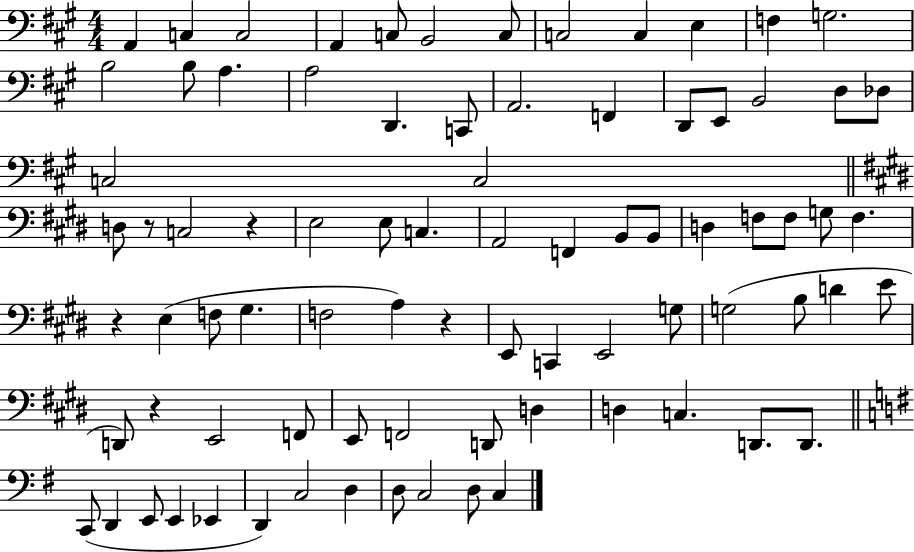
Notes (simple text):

A2/q C3/q C3/h A2/q C3/e B2/h C3/e C3/h C3/q E3/q F3/q G3/h. B3/h B3/e A3/q. A3/h D2/q. C2/e A2/h. F2/q D2/e E2/e B2/h D3/e Db3/e C3/h C3/h D3/e R/e C3/h R/q E3/h E3/e C3/q. A2/h F2/q B2/e B2/e D3/q F3/e F3/e G3/e F3/q. R/q E3/q F3/e G#3/q. F3/h A3/q R/q E2/e C2/q E2/h G3/e G3/h B3/e D4/q E4/e D2/e R/q E2/h F2/e E2/e F2/h D2/e D3/q D3/q C3/q. D2/e. D2/e. C2/e D2/q E2/e E2/q Eb2/q D2/q C3/h D3/q D3/e C3/h D3/e C3/q